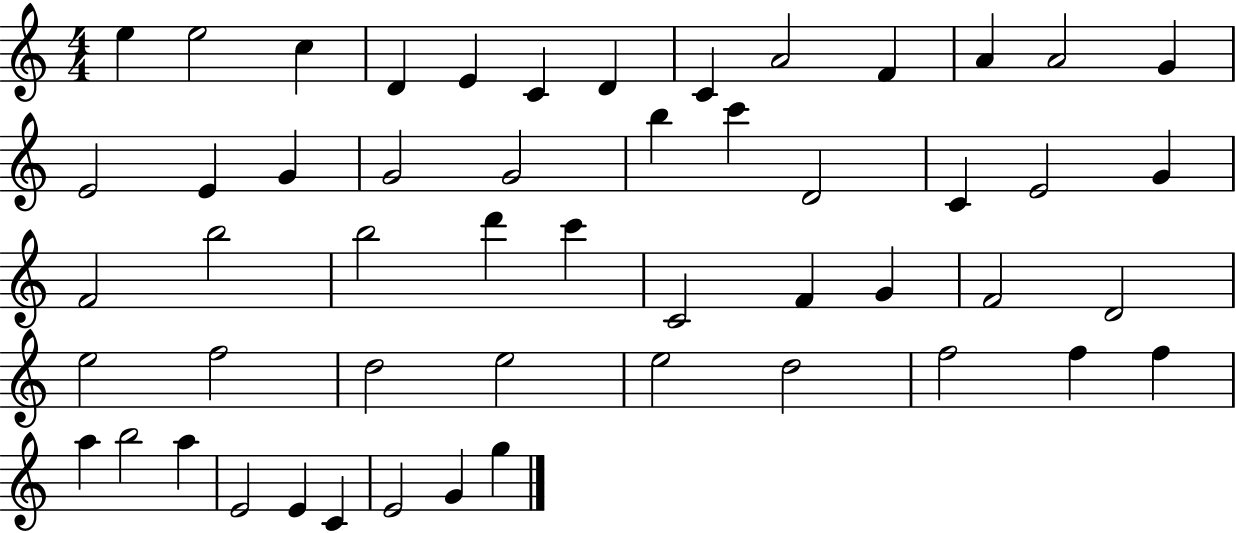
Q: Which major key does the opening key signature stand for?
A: C major